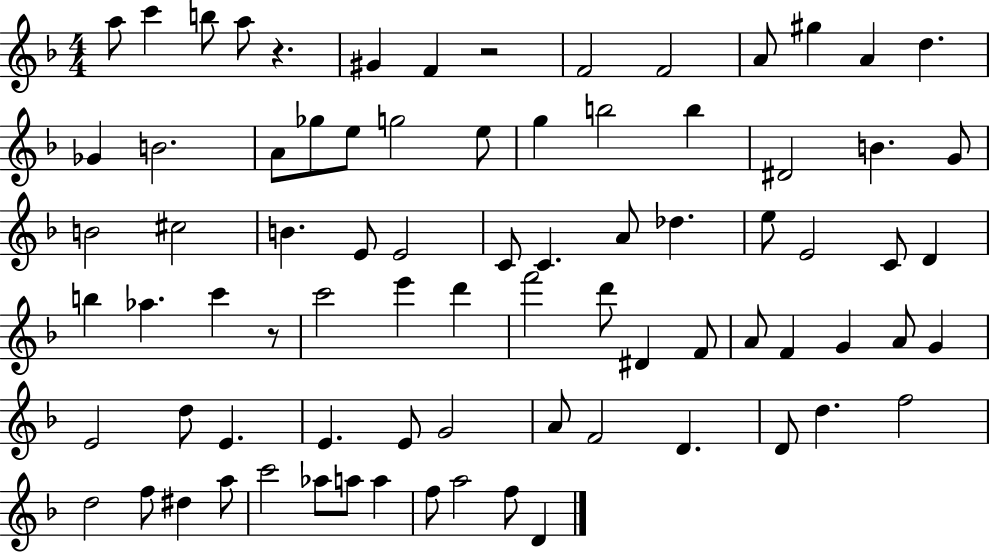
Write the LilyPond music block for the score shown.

{
  \clef treble
  \numericTimeSignature
  \time 4/4
  \key f \major
  a''8 c'''4 b''8 a''8 r4. | gis'4 f'4 r2 | f'2 f'2 | a'8 gis''4 a'4 d''4. | \break ges'4 b'2. | a'8 ges''8 e''8 g''2 e''8 | g''4 b''2 b''4 | dis'2 b'4. g'8 | \break b'2 cis''2 | b'4. e'8 e'2 | c'8 c'4. a'8 des''4. | e''8 e'2 c'8 d'4 | \break b''4 aes''4. c'''4 r8 | c'''2 e'''4 d'''4 | f'''2 d'''8 dis'4 f'8 | a'8 f'4 g'4 a'8 g'4 | \break e'2 d''8 e'4. | e'4. e'8 g'2 | a'8 f'2 d'4. | d'8 d''4. f''2 | \break d''2 f''8 dis''4 a''8 | c'''2 aes''8 a''8 a''4 | f''8 a''2 f''8 d'4 | \bar "|."
}